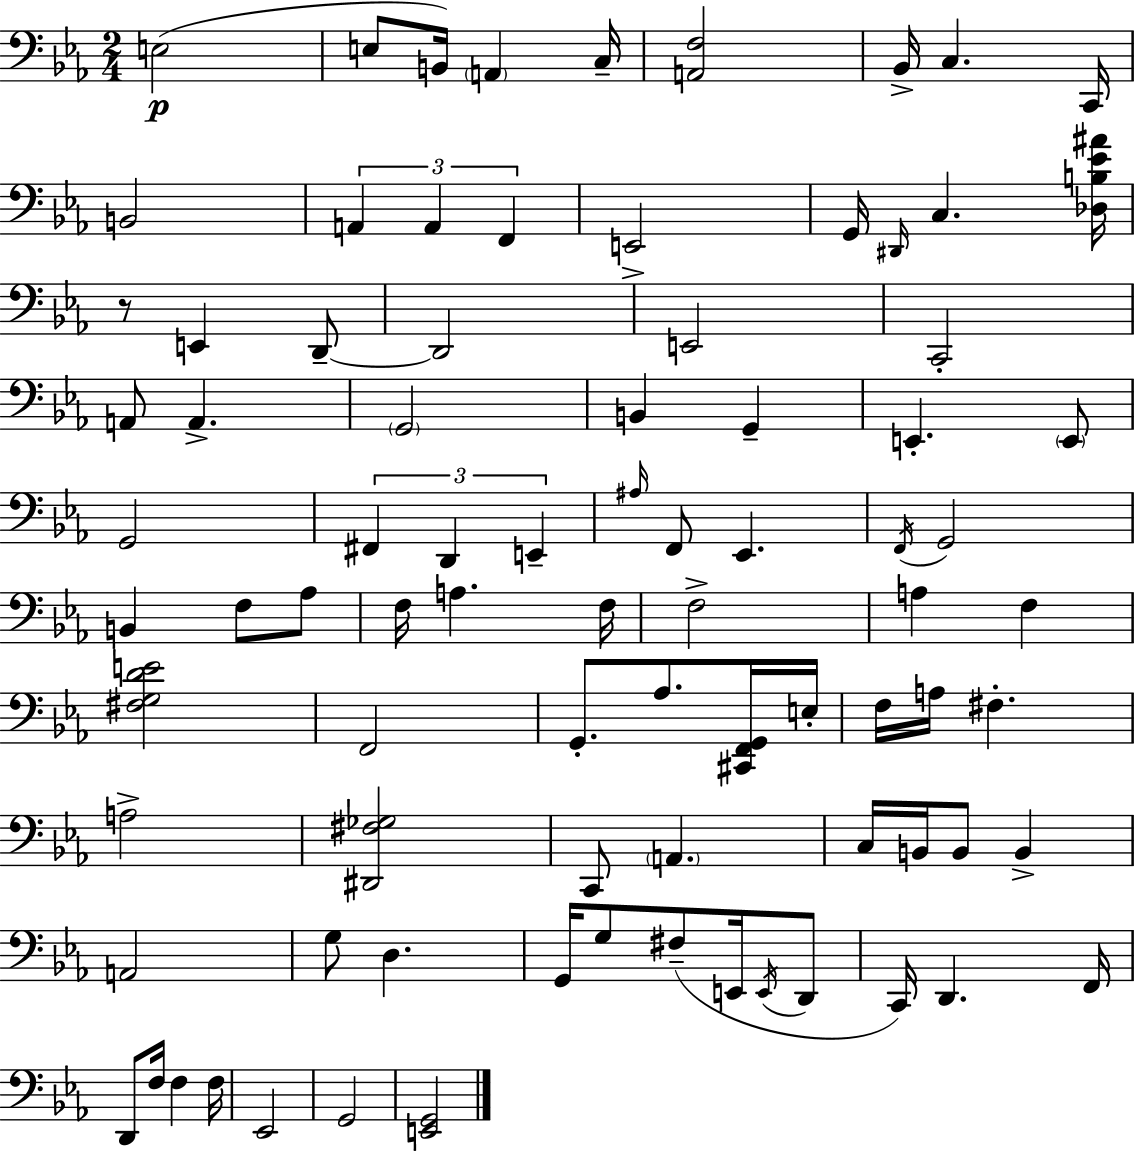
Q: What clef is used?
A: bass